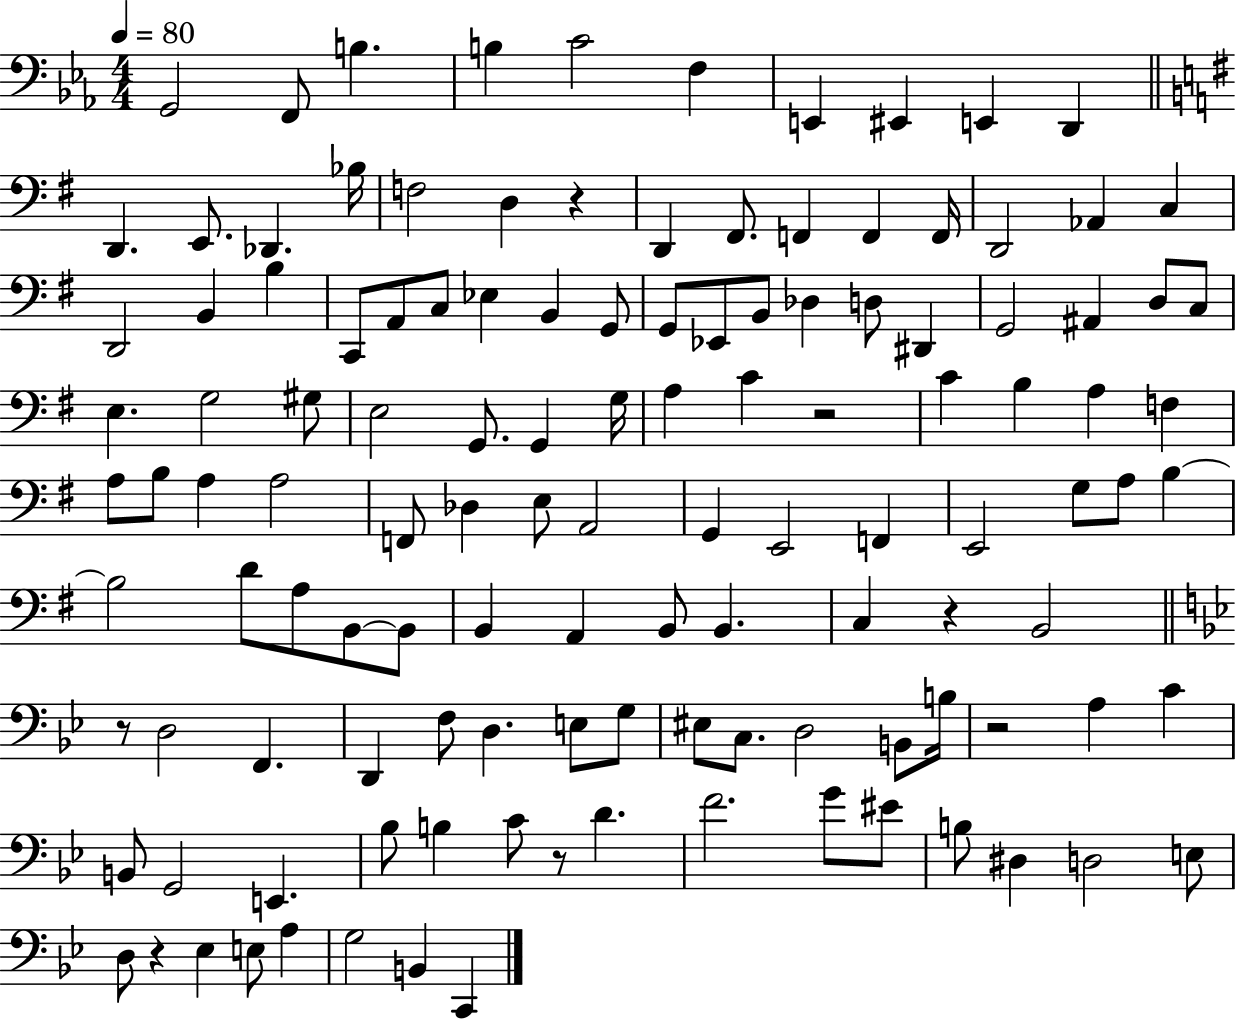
{
  \clef bass
  \numericTimeSignature
  \time 4/4
  \key ees \major
  \tempo 4 = 80
  g,2 f,8 b4. | b4 c'2 f4 | e,4 eis,4 e,4 d,4 | \bar "||" \break \key g \major d,4. e,8. des,4. bes16 | f2 d4 r4 | d,4 fis,8. f,4 f,4 f,16 | d,2 aes,4 c4 | \break d,2 b,4 b4 | c,8 a,8 c8 ees4 b,4 g,8 | g,8 ees,8 b,8 des4 d8 dis,4 | g,2 ais,4 d8 c8 | \break e4. g2 gis8 | e2 g,8. g,4 g16 | a4 c'4 r2 | c'4 b4 a4 f4 | \break a8 b8 a4 a2 | f,8 des4 e8 a,2 | g,4 e,2 f,4 | e,2 g8 a8 b4~ | \break b2 d'8 a8 b,8~ b,8 | b,4 a,4 b,8 b,4. | c4 r4 b,2 | \bar "||" \break \key bes \major r8 d2 f,4. | d,4 f8 d4. e8 g8 | eis8 c8. d2 b,8 b16 | r2 a4 c'4 | \break b,8 g,2 e,4. | bes8 b4 c'8 r8 d'4. | f'2. g'8 eis'8 | b8 dis4 d2 e8 | \break d8 r4 ees4 e8 a4 | g2 b,4 c,4 | \bar "|."
}